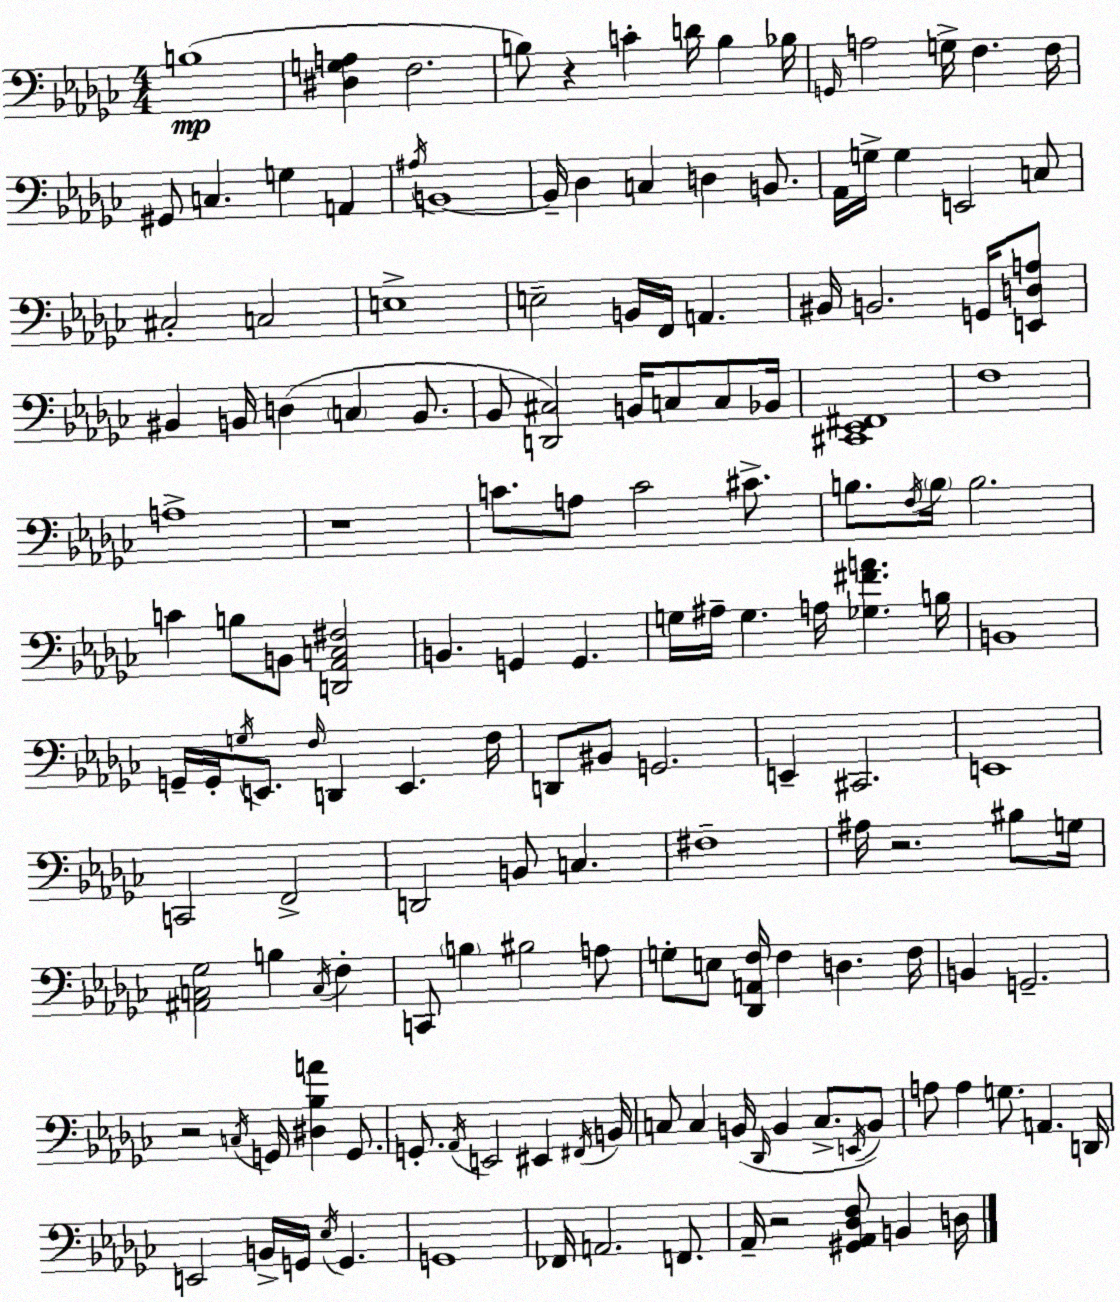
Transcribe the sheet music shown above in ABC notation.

X:1
T:
M:4/4
L:1/8
K:Ebm clef=bass
(!mp!=B,8 | [^D,=G,=A,]2 F,6 | =B,) z2 .=C2 =D/2 =B,2 _B,/2 | {=G,,/2} =A,4 !accent!=G,/2 F,3 F,/2 |
^G,, =C,3 =G,2 =A,,2 | {/^A,/2} =B,,8- | !tenuto!=B,,/2 D,2 =C,2 =D,2 =B,,3/2 | A,,/2 !accent!=G,/2 =G,2 =E,,4 =C, |
.^C,4 =C,4 | !accent!=E,8 | !tenuto!=E,4 =B,,/2 F,,/2 =A,,3 | ^B,,/2 =B,,6 =G,,/2 [=E,,=D,=A,] |
^B,,2 =B,,/2 (=D,2 =C,2 =B,,3/2 | B,, [=D,,^C,]4) =B,,/2 =C, =C, _B,,/2 | [^C,,E,,^F,,]8 | F,8 |
!accent!=A,8 | z8 | =C3/2 =A, =C4 !accent!^C3/2 | =B,3/2 {/F,/2} =B,/2 =B,6 |
=C2 =B, =B,, [=D,,A,,=C,^F,]4 | =B,,3 =G,,2 =G,,3 | =G,/2 !tenuto!^A,/2 =G,3 =A,/2 [_G,^F=A]3 =B,/2 | =B,,8 |
!tenuto!=G,,/2 .=G,,/2 {/=G,/2} =E,,3/2 {F,/2} =D,,2 =E,,3 F,/2 | =D,, ^B,, =G,,6 | !tenuto!=E,,2 ^C,,6 | =E,,8 |
=C,,4 !accent!F,,4 | =D,,4 =B,, =C,3 | !tenuto!^F,8 | ^A,/2 z6 ^B, =G,/2 |
[^A,,=C,G,]4 =B,2 {/=C,/2} .F,2 | =C,, =B,2 ^B,4 =A, | .=G, =E, [D,,=A,,F,]/2 F,2 =D,3 F,/2 | =B,,2 !tenuto!=G,,6 |
z4 {/=C,/2} =G,,/2 [^D,B,=A]2 =G,,3/2 | .=G,,3/2 {/A,,/2} =E,,4 ^E,,2 {/^F,,/2} =B,,/2 | =C, =C,2 (=B,,/2 {D,,/2} =B,,2 !accent!=C,3/2 {/=E,,/2} =B,,) | =A, =A,2 =G,3/2 =A,,3 =D,,/2 |
=E,,4 !accent!=B,,/2 =G,,/2 {/_E,/2} =G,,3 | =G,,8 | _F,,/2 =A,,6 =F,,3/2 | !tenuto!A,,/2 z4 [^G,,A,,D,F,] =B,,2 =D,/2 |]